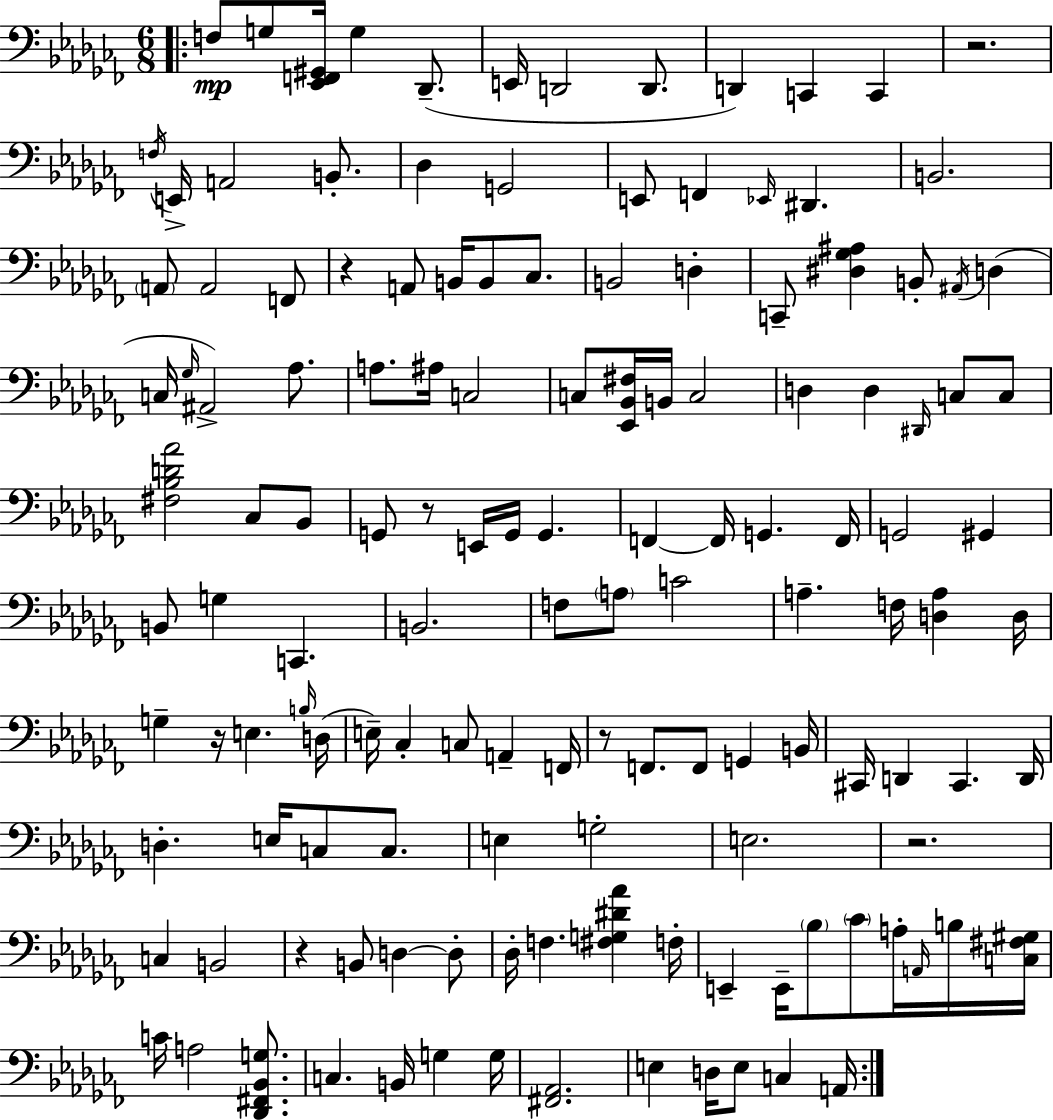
{
  \clef bass
  \numericTimeSignature
  \time 6/8
  \key aes \minor
  \repeat volta 2 { \bar ".|:" f8\mp g8 <ees, f, gis,>16 g4 des,8.--( | e,16 d,2 d,8. | d,4) c,4 c,4 | r2. | \break \acciaccatura { f16 } e,16-> a,2 b,8.-. | des4 g,2 | e,8 f,4 \grace { ees,16 } dis,4. | b,2. | \break \parenthesize a,8 a,2 f,8 | r4 a,8 b,16 b,8 ces8. | b,2 d4-. | c,8-- <dis ges ais>4 b,8-. \acciaccatura { ais,16 }( d4 | \break c16 \grace { ges16 }) ais,2-> aes8. | a8. ais16 c2 | c8 <ees, bes, fis>16 b,16 c2 | d4 d4 \grace { dis,16 } c8 c8 | \break <fis bes d' aes'>2 ces8 bes,8 | g,8 r8 e,16 g,16 g,4. | f,4~ f,16 g,4. f,16 | g,2 gis,4 | \break b,8 g4 c,4. | b,2. | f8 \parenthesize a8 c'2 | a4.-- f16 <d a>4 d16 | \break g4-- r16 e4. \grace { b16 }( d16 | e16--) ces4-. c8 a,4-- f,16 | r8 f,8. f,8 g,4 b,16 | cis,16 d,4 cis,4. d,16 | \break d4.-. e16 c8 c8. | e4 g2-. | e2. | r2. | \break c4 b,2 | r4 b,8 d4~ d8-. | des16-. f4. <fis g dis' aes'>4 f16-. | e,4-- e,16-- \parenthesize bes8 \parenthesize ces'8 a16-. \grace { a,16 } b16 <c fis gis>16 | \break c'16 a2 <des, fis, bes, g>8. | c4. b,16 g4 g16 | <fis, aes,>2. | e4 d16 e8 c4 a,16 | \break }
}